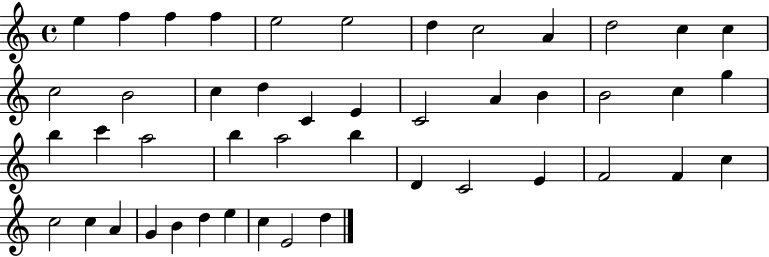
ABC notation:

X:1
T:
M:C
L:1/8
K:C
e2 f2 f2 f2 | e4 e4 | d2 c4 A2 | d4 c2 c2 |
c4 B4 | c2 d2 C2 E2 | C4 A2 B2 | B4 c2 g2 |
b2 c'2 a4 | b2 a4 b2 | D2 C4 E2 | F4 F2 c2 |
c4 c2 A2 | G2 B2 d2 e2 | c2 E4 d2 |]